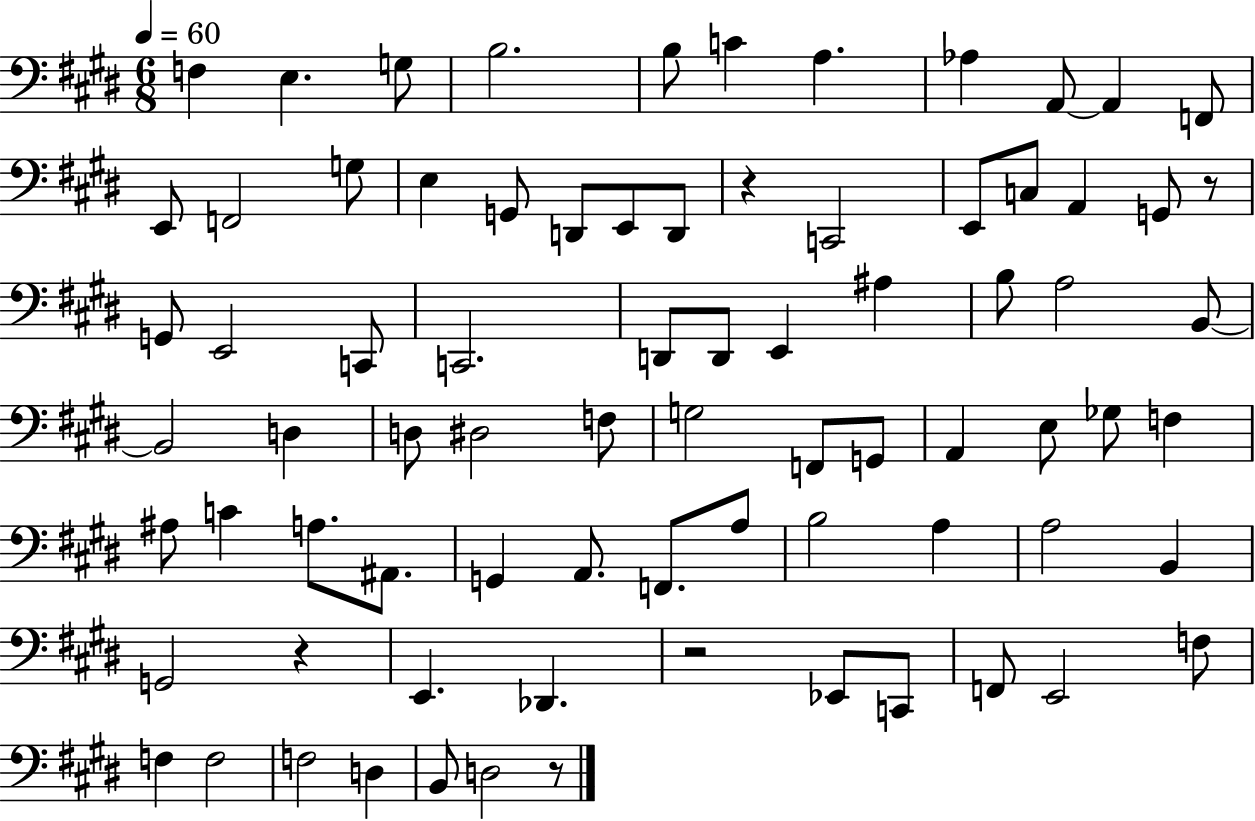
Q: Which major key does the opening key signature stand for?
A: E major